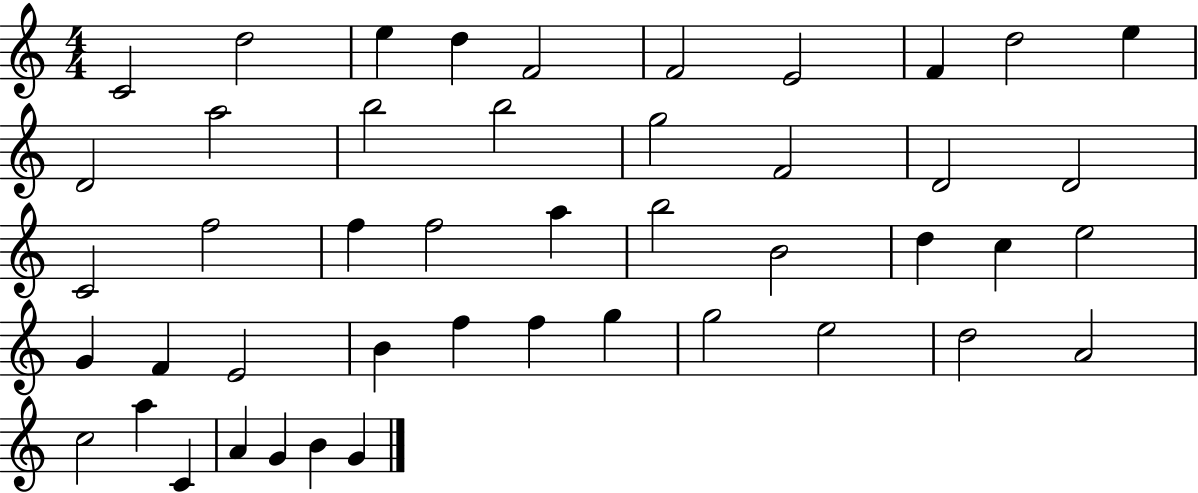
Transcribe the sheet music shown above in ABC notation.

X:1
T:
M:4/4
L:1/8
K:C
C4 d4 | e2 d2 F4 | F4 E4 | F2 d4 e2 |
D4 a4 | b4 b4 | g4 F4 | D4 D4 |
C4 f4 | f2 f4 a2 | b4 B4 | d2 c2 e4 |
G2 F2 E4 | B2 f2 f2 g2 | g4 e4 | d4 A4 |
c4 a2 C2 | A2 G2 B2 G2 |]